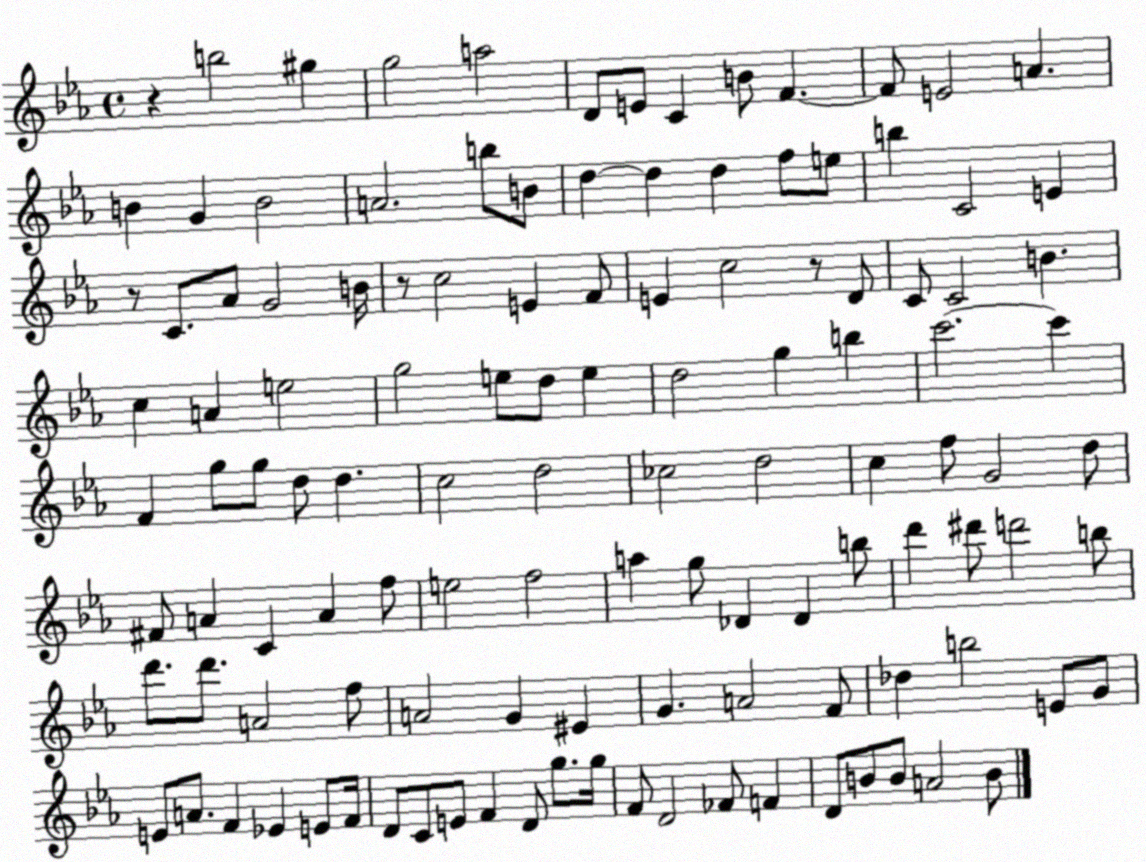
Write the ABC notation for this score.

X:1
T:
M:C
L:1/8
K:Eb
z2 =b4 ^g2 | g4 =a4 | D =E C2 =B F3- | F =E4 =A3 |
=B2 G2 =B4 | =A6 =b =B | d2- d2 d2 f =e | =b2 C4 =E2 |
z C3/2 A G4 =B/2 | z c4 =E2 F | =E2 c4 z D | C C4 =B3 |
c2 =A2 =e4 | g4 =e d =e2 | d4 g2 =b2 | c'6- c'2 |
F2 g g d d3 | c4 d4 | _c4 d4 | c2 f G4 d |
^F =A2 C2 =A2 =f | =e4 f4 | =a2 g _D2 _D2 =b | d'2 ^d' =d'4 =b |
d'3/2 d'3/2 =A4 f | =A4 G2 ^E2 | G3 =A4 F | _d2 =b4 =E G |
=E =A3/2 F2 _E2 =E F/2 | D C =E F2 D g3/2 g/2 | F D4 _F =F2 | D =B =B =A4 =B |]